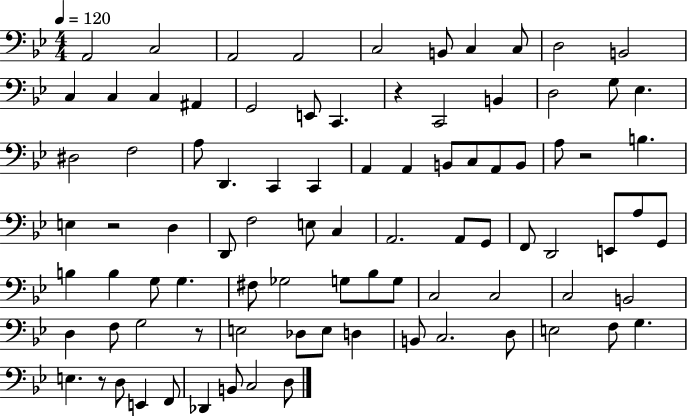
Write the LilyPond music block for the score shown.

{
  \clef bass
  \numericTimeSignature
  \time 4/4
  \key bes \major
  \tempo 4 = 120
  a,2 c2 | a,2 a,2 | c2 b,8 c4 c8 | d2 b,2 | \break c4 c4 c4 ais,4 | g,2 e,8 c,4. | r4 c,2 b,4 | d2 g8 ees4. | \break dis2 f2 | a8 d,4. c,4 c,4 | a,4 a,4 b,8 c8 a,8 b,8 | a8 r2 b4. | \break e4 r2 d4 | d,8 f2 e8 c4 | a,2. a,8 g,8 | f,8 d,2 e,8 a8 g,8 | \break b4 b4 g8 g4. | fis8 ges2 g8 bes8 g8 | c2 c2 | c2 b,2 | \break d4 f8 g2 r8 | e2 des8 e8 d4 | b,8 c2. d8 | e2 f8 g4. | \break e4. r8 d8 e,4 f,8 | des,4 b,8 c2 d8 | \bar "|."
}